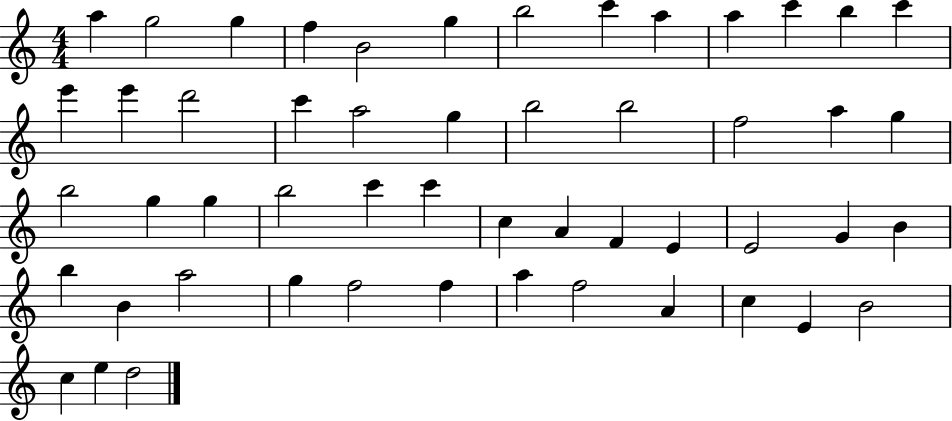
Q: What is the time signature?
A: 4/4